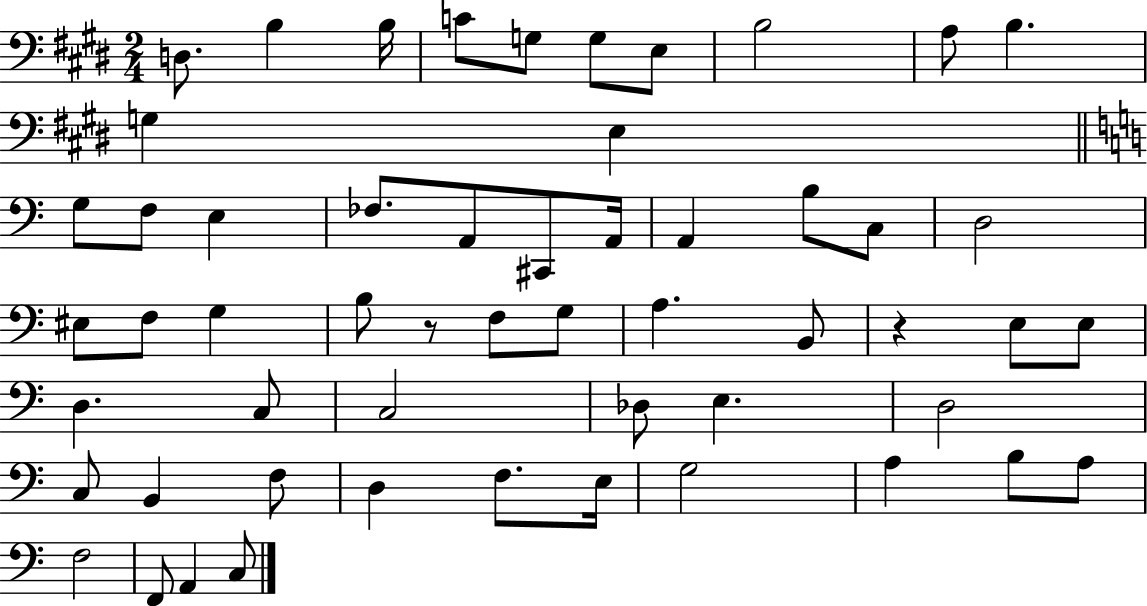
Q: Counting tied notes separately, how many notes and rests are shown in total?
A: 55